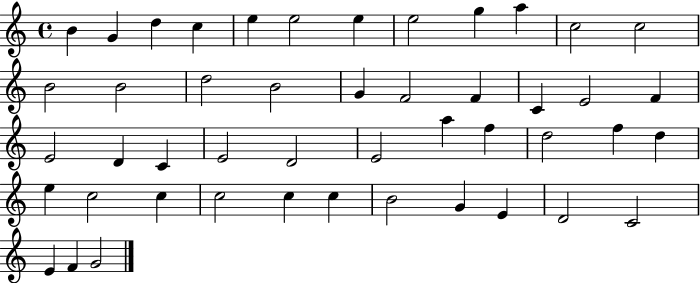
B4/q G4/q D5/q C5/q E5/q E5/h E5/q E5/h G5/q A5/q C5/h C5/h B4/h B4/h D5/h B4/h G4/q F4/h F4/q C4/q E4/h F4/q E4/h D4/q C4/q E4/h D4/h E4/h A5/q F5/q D5/h F5/q D5/q E5/q C5/h C5/q C5/h C5/q C5/q B4/h G4/q E4/q D4/h C4/h E4/q F4/q G4/h